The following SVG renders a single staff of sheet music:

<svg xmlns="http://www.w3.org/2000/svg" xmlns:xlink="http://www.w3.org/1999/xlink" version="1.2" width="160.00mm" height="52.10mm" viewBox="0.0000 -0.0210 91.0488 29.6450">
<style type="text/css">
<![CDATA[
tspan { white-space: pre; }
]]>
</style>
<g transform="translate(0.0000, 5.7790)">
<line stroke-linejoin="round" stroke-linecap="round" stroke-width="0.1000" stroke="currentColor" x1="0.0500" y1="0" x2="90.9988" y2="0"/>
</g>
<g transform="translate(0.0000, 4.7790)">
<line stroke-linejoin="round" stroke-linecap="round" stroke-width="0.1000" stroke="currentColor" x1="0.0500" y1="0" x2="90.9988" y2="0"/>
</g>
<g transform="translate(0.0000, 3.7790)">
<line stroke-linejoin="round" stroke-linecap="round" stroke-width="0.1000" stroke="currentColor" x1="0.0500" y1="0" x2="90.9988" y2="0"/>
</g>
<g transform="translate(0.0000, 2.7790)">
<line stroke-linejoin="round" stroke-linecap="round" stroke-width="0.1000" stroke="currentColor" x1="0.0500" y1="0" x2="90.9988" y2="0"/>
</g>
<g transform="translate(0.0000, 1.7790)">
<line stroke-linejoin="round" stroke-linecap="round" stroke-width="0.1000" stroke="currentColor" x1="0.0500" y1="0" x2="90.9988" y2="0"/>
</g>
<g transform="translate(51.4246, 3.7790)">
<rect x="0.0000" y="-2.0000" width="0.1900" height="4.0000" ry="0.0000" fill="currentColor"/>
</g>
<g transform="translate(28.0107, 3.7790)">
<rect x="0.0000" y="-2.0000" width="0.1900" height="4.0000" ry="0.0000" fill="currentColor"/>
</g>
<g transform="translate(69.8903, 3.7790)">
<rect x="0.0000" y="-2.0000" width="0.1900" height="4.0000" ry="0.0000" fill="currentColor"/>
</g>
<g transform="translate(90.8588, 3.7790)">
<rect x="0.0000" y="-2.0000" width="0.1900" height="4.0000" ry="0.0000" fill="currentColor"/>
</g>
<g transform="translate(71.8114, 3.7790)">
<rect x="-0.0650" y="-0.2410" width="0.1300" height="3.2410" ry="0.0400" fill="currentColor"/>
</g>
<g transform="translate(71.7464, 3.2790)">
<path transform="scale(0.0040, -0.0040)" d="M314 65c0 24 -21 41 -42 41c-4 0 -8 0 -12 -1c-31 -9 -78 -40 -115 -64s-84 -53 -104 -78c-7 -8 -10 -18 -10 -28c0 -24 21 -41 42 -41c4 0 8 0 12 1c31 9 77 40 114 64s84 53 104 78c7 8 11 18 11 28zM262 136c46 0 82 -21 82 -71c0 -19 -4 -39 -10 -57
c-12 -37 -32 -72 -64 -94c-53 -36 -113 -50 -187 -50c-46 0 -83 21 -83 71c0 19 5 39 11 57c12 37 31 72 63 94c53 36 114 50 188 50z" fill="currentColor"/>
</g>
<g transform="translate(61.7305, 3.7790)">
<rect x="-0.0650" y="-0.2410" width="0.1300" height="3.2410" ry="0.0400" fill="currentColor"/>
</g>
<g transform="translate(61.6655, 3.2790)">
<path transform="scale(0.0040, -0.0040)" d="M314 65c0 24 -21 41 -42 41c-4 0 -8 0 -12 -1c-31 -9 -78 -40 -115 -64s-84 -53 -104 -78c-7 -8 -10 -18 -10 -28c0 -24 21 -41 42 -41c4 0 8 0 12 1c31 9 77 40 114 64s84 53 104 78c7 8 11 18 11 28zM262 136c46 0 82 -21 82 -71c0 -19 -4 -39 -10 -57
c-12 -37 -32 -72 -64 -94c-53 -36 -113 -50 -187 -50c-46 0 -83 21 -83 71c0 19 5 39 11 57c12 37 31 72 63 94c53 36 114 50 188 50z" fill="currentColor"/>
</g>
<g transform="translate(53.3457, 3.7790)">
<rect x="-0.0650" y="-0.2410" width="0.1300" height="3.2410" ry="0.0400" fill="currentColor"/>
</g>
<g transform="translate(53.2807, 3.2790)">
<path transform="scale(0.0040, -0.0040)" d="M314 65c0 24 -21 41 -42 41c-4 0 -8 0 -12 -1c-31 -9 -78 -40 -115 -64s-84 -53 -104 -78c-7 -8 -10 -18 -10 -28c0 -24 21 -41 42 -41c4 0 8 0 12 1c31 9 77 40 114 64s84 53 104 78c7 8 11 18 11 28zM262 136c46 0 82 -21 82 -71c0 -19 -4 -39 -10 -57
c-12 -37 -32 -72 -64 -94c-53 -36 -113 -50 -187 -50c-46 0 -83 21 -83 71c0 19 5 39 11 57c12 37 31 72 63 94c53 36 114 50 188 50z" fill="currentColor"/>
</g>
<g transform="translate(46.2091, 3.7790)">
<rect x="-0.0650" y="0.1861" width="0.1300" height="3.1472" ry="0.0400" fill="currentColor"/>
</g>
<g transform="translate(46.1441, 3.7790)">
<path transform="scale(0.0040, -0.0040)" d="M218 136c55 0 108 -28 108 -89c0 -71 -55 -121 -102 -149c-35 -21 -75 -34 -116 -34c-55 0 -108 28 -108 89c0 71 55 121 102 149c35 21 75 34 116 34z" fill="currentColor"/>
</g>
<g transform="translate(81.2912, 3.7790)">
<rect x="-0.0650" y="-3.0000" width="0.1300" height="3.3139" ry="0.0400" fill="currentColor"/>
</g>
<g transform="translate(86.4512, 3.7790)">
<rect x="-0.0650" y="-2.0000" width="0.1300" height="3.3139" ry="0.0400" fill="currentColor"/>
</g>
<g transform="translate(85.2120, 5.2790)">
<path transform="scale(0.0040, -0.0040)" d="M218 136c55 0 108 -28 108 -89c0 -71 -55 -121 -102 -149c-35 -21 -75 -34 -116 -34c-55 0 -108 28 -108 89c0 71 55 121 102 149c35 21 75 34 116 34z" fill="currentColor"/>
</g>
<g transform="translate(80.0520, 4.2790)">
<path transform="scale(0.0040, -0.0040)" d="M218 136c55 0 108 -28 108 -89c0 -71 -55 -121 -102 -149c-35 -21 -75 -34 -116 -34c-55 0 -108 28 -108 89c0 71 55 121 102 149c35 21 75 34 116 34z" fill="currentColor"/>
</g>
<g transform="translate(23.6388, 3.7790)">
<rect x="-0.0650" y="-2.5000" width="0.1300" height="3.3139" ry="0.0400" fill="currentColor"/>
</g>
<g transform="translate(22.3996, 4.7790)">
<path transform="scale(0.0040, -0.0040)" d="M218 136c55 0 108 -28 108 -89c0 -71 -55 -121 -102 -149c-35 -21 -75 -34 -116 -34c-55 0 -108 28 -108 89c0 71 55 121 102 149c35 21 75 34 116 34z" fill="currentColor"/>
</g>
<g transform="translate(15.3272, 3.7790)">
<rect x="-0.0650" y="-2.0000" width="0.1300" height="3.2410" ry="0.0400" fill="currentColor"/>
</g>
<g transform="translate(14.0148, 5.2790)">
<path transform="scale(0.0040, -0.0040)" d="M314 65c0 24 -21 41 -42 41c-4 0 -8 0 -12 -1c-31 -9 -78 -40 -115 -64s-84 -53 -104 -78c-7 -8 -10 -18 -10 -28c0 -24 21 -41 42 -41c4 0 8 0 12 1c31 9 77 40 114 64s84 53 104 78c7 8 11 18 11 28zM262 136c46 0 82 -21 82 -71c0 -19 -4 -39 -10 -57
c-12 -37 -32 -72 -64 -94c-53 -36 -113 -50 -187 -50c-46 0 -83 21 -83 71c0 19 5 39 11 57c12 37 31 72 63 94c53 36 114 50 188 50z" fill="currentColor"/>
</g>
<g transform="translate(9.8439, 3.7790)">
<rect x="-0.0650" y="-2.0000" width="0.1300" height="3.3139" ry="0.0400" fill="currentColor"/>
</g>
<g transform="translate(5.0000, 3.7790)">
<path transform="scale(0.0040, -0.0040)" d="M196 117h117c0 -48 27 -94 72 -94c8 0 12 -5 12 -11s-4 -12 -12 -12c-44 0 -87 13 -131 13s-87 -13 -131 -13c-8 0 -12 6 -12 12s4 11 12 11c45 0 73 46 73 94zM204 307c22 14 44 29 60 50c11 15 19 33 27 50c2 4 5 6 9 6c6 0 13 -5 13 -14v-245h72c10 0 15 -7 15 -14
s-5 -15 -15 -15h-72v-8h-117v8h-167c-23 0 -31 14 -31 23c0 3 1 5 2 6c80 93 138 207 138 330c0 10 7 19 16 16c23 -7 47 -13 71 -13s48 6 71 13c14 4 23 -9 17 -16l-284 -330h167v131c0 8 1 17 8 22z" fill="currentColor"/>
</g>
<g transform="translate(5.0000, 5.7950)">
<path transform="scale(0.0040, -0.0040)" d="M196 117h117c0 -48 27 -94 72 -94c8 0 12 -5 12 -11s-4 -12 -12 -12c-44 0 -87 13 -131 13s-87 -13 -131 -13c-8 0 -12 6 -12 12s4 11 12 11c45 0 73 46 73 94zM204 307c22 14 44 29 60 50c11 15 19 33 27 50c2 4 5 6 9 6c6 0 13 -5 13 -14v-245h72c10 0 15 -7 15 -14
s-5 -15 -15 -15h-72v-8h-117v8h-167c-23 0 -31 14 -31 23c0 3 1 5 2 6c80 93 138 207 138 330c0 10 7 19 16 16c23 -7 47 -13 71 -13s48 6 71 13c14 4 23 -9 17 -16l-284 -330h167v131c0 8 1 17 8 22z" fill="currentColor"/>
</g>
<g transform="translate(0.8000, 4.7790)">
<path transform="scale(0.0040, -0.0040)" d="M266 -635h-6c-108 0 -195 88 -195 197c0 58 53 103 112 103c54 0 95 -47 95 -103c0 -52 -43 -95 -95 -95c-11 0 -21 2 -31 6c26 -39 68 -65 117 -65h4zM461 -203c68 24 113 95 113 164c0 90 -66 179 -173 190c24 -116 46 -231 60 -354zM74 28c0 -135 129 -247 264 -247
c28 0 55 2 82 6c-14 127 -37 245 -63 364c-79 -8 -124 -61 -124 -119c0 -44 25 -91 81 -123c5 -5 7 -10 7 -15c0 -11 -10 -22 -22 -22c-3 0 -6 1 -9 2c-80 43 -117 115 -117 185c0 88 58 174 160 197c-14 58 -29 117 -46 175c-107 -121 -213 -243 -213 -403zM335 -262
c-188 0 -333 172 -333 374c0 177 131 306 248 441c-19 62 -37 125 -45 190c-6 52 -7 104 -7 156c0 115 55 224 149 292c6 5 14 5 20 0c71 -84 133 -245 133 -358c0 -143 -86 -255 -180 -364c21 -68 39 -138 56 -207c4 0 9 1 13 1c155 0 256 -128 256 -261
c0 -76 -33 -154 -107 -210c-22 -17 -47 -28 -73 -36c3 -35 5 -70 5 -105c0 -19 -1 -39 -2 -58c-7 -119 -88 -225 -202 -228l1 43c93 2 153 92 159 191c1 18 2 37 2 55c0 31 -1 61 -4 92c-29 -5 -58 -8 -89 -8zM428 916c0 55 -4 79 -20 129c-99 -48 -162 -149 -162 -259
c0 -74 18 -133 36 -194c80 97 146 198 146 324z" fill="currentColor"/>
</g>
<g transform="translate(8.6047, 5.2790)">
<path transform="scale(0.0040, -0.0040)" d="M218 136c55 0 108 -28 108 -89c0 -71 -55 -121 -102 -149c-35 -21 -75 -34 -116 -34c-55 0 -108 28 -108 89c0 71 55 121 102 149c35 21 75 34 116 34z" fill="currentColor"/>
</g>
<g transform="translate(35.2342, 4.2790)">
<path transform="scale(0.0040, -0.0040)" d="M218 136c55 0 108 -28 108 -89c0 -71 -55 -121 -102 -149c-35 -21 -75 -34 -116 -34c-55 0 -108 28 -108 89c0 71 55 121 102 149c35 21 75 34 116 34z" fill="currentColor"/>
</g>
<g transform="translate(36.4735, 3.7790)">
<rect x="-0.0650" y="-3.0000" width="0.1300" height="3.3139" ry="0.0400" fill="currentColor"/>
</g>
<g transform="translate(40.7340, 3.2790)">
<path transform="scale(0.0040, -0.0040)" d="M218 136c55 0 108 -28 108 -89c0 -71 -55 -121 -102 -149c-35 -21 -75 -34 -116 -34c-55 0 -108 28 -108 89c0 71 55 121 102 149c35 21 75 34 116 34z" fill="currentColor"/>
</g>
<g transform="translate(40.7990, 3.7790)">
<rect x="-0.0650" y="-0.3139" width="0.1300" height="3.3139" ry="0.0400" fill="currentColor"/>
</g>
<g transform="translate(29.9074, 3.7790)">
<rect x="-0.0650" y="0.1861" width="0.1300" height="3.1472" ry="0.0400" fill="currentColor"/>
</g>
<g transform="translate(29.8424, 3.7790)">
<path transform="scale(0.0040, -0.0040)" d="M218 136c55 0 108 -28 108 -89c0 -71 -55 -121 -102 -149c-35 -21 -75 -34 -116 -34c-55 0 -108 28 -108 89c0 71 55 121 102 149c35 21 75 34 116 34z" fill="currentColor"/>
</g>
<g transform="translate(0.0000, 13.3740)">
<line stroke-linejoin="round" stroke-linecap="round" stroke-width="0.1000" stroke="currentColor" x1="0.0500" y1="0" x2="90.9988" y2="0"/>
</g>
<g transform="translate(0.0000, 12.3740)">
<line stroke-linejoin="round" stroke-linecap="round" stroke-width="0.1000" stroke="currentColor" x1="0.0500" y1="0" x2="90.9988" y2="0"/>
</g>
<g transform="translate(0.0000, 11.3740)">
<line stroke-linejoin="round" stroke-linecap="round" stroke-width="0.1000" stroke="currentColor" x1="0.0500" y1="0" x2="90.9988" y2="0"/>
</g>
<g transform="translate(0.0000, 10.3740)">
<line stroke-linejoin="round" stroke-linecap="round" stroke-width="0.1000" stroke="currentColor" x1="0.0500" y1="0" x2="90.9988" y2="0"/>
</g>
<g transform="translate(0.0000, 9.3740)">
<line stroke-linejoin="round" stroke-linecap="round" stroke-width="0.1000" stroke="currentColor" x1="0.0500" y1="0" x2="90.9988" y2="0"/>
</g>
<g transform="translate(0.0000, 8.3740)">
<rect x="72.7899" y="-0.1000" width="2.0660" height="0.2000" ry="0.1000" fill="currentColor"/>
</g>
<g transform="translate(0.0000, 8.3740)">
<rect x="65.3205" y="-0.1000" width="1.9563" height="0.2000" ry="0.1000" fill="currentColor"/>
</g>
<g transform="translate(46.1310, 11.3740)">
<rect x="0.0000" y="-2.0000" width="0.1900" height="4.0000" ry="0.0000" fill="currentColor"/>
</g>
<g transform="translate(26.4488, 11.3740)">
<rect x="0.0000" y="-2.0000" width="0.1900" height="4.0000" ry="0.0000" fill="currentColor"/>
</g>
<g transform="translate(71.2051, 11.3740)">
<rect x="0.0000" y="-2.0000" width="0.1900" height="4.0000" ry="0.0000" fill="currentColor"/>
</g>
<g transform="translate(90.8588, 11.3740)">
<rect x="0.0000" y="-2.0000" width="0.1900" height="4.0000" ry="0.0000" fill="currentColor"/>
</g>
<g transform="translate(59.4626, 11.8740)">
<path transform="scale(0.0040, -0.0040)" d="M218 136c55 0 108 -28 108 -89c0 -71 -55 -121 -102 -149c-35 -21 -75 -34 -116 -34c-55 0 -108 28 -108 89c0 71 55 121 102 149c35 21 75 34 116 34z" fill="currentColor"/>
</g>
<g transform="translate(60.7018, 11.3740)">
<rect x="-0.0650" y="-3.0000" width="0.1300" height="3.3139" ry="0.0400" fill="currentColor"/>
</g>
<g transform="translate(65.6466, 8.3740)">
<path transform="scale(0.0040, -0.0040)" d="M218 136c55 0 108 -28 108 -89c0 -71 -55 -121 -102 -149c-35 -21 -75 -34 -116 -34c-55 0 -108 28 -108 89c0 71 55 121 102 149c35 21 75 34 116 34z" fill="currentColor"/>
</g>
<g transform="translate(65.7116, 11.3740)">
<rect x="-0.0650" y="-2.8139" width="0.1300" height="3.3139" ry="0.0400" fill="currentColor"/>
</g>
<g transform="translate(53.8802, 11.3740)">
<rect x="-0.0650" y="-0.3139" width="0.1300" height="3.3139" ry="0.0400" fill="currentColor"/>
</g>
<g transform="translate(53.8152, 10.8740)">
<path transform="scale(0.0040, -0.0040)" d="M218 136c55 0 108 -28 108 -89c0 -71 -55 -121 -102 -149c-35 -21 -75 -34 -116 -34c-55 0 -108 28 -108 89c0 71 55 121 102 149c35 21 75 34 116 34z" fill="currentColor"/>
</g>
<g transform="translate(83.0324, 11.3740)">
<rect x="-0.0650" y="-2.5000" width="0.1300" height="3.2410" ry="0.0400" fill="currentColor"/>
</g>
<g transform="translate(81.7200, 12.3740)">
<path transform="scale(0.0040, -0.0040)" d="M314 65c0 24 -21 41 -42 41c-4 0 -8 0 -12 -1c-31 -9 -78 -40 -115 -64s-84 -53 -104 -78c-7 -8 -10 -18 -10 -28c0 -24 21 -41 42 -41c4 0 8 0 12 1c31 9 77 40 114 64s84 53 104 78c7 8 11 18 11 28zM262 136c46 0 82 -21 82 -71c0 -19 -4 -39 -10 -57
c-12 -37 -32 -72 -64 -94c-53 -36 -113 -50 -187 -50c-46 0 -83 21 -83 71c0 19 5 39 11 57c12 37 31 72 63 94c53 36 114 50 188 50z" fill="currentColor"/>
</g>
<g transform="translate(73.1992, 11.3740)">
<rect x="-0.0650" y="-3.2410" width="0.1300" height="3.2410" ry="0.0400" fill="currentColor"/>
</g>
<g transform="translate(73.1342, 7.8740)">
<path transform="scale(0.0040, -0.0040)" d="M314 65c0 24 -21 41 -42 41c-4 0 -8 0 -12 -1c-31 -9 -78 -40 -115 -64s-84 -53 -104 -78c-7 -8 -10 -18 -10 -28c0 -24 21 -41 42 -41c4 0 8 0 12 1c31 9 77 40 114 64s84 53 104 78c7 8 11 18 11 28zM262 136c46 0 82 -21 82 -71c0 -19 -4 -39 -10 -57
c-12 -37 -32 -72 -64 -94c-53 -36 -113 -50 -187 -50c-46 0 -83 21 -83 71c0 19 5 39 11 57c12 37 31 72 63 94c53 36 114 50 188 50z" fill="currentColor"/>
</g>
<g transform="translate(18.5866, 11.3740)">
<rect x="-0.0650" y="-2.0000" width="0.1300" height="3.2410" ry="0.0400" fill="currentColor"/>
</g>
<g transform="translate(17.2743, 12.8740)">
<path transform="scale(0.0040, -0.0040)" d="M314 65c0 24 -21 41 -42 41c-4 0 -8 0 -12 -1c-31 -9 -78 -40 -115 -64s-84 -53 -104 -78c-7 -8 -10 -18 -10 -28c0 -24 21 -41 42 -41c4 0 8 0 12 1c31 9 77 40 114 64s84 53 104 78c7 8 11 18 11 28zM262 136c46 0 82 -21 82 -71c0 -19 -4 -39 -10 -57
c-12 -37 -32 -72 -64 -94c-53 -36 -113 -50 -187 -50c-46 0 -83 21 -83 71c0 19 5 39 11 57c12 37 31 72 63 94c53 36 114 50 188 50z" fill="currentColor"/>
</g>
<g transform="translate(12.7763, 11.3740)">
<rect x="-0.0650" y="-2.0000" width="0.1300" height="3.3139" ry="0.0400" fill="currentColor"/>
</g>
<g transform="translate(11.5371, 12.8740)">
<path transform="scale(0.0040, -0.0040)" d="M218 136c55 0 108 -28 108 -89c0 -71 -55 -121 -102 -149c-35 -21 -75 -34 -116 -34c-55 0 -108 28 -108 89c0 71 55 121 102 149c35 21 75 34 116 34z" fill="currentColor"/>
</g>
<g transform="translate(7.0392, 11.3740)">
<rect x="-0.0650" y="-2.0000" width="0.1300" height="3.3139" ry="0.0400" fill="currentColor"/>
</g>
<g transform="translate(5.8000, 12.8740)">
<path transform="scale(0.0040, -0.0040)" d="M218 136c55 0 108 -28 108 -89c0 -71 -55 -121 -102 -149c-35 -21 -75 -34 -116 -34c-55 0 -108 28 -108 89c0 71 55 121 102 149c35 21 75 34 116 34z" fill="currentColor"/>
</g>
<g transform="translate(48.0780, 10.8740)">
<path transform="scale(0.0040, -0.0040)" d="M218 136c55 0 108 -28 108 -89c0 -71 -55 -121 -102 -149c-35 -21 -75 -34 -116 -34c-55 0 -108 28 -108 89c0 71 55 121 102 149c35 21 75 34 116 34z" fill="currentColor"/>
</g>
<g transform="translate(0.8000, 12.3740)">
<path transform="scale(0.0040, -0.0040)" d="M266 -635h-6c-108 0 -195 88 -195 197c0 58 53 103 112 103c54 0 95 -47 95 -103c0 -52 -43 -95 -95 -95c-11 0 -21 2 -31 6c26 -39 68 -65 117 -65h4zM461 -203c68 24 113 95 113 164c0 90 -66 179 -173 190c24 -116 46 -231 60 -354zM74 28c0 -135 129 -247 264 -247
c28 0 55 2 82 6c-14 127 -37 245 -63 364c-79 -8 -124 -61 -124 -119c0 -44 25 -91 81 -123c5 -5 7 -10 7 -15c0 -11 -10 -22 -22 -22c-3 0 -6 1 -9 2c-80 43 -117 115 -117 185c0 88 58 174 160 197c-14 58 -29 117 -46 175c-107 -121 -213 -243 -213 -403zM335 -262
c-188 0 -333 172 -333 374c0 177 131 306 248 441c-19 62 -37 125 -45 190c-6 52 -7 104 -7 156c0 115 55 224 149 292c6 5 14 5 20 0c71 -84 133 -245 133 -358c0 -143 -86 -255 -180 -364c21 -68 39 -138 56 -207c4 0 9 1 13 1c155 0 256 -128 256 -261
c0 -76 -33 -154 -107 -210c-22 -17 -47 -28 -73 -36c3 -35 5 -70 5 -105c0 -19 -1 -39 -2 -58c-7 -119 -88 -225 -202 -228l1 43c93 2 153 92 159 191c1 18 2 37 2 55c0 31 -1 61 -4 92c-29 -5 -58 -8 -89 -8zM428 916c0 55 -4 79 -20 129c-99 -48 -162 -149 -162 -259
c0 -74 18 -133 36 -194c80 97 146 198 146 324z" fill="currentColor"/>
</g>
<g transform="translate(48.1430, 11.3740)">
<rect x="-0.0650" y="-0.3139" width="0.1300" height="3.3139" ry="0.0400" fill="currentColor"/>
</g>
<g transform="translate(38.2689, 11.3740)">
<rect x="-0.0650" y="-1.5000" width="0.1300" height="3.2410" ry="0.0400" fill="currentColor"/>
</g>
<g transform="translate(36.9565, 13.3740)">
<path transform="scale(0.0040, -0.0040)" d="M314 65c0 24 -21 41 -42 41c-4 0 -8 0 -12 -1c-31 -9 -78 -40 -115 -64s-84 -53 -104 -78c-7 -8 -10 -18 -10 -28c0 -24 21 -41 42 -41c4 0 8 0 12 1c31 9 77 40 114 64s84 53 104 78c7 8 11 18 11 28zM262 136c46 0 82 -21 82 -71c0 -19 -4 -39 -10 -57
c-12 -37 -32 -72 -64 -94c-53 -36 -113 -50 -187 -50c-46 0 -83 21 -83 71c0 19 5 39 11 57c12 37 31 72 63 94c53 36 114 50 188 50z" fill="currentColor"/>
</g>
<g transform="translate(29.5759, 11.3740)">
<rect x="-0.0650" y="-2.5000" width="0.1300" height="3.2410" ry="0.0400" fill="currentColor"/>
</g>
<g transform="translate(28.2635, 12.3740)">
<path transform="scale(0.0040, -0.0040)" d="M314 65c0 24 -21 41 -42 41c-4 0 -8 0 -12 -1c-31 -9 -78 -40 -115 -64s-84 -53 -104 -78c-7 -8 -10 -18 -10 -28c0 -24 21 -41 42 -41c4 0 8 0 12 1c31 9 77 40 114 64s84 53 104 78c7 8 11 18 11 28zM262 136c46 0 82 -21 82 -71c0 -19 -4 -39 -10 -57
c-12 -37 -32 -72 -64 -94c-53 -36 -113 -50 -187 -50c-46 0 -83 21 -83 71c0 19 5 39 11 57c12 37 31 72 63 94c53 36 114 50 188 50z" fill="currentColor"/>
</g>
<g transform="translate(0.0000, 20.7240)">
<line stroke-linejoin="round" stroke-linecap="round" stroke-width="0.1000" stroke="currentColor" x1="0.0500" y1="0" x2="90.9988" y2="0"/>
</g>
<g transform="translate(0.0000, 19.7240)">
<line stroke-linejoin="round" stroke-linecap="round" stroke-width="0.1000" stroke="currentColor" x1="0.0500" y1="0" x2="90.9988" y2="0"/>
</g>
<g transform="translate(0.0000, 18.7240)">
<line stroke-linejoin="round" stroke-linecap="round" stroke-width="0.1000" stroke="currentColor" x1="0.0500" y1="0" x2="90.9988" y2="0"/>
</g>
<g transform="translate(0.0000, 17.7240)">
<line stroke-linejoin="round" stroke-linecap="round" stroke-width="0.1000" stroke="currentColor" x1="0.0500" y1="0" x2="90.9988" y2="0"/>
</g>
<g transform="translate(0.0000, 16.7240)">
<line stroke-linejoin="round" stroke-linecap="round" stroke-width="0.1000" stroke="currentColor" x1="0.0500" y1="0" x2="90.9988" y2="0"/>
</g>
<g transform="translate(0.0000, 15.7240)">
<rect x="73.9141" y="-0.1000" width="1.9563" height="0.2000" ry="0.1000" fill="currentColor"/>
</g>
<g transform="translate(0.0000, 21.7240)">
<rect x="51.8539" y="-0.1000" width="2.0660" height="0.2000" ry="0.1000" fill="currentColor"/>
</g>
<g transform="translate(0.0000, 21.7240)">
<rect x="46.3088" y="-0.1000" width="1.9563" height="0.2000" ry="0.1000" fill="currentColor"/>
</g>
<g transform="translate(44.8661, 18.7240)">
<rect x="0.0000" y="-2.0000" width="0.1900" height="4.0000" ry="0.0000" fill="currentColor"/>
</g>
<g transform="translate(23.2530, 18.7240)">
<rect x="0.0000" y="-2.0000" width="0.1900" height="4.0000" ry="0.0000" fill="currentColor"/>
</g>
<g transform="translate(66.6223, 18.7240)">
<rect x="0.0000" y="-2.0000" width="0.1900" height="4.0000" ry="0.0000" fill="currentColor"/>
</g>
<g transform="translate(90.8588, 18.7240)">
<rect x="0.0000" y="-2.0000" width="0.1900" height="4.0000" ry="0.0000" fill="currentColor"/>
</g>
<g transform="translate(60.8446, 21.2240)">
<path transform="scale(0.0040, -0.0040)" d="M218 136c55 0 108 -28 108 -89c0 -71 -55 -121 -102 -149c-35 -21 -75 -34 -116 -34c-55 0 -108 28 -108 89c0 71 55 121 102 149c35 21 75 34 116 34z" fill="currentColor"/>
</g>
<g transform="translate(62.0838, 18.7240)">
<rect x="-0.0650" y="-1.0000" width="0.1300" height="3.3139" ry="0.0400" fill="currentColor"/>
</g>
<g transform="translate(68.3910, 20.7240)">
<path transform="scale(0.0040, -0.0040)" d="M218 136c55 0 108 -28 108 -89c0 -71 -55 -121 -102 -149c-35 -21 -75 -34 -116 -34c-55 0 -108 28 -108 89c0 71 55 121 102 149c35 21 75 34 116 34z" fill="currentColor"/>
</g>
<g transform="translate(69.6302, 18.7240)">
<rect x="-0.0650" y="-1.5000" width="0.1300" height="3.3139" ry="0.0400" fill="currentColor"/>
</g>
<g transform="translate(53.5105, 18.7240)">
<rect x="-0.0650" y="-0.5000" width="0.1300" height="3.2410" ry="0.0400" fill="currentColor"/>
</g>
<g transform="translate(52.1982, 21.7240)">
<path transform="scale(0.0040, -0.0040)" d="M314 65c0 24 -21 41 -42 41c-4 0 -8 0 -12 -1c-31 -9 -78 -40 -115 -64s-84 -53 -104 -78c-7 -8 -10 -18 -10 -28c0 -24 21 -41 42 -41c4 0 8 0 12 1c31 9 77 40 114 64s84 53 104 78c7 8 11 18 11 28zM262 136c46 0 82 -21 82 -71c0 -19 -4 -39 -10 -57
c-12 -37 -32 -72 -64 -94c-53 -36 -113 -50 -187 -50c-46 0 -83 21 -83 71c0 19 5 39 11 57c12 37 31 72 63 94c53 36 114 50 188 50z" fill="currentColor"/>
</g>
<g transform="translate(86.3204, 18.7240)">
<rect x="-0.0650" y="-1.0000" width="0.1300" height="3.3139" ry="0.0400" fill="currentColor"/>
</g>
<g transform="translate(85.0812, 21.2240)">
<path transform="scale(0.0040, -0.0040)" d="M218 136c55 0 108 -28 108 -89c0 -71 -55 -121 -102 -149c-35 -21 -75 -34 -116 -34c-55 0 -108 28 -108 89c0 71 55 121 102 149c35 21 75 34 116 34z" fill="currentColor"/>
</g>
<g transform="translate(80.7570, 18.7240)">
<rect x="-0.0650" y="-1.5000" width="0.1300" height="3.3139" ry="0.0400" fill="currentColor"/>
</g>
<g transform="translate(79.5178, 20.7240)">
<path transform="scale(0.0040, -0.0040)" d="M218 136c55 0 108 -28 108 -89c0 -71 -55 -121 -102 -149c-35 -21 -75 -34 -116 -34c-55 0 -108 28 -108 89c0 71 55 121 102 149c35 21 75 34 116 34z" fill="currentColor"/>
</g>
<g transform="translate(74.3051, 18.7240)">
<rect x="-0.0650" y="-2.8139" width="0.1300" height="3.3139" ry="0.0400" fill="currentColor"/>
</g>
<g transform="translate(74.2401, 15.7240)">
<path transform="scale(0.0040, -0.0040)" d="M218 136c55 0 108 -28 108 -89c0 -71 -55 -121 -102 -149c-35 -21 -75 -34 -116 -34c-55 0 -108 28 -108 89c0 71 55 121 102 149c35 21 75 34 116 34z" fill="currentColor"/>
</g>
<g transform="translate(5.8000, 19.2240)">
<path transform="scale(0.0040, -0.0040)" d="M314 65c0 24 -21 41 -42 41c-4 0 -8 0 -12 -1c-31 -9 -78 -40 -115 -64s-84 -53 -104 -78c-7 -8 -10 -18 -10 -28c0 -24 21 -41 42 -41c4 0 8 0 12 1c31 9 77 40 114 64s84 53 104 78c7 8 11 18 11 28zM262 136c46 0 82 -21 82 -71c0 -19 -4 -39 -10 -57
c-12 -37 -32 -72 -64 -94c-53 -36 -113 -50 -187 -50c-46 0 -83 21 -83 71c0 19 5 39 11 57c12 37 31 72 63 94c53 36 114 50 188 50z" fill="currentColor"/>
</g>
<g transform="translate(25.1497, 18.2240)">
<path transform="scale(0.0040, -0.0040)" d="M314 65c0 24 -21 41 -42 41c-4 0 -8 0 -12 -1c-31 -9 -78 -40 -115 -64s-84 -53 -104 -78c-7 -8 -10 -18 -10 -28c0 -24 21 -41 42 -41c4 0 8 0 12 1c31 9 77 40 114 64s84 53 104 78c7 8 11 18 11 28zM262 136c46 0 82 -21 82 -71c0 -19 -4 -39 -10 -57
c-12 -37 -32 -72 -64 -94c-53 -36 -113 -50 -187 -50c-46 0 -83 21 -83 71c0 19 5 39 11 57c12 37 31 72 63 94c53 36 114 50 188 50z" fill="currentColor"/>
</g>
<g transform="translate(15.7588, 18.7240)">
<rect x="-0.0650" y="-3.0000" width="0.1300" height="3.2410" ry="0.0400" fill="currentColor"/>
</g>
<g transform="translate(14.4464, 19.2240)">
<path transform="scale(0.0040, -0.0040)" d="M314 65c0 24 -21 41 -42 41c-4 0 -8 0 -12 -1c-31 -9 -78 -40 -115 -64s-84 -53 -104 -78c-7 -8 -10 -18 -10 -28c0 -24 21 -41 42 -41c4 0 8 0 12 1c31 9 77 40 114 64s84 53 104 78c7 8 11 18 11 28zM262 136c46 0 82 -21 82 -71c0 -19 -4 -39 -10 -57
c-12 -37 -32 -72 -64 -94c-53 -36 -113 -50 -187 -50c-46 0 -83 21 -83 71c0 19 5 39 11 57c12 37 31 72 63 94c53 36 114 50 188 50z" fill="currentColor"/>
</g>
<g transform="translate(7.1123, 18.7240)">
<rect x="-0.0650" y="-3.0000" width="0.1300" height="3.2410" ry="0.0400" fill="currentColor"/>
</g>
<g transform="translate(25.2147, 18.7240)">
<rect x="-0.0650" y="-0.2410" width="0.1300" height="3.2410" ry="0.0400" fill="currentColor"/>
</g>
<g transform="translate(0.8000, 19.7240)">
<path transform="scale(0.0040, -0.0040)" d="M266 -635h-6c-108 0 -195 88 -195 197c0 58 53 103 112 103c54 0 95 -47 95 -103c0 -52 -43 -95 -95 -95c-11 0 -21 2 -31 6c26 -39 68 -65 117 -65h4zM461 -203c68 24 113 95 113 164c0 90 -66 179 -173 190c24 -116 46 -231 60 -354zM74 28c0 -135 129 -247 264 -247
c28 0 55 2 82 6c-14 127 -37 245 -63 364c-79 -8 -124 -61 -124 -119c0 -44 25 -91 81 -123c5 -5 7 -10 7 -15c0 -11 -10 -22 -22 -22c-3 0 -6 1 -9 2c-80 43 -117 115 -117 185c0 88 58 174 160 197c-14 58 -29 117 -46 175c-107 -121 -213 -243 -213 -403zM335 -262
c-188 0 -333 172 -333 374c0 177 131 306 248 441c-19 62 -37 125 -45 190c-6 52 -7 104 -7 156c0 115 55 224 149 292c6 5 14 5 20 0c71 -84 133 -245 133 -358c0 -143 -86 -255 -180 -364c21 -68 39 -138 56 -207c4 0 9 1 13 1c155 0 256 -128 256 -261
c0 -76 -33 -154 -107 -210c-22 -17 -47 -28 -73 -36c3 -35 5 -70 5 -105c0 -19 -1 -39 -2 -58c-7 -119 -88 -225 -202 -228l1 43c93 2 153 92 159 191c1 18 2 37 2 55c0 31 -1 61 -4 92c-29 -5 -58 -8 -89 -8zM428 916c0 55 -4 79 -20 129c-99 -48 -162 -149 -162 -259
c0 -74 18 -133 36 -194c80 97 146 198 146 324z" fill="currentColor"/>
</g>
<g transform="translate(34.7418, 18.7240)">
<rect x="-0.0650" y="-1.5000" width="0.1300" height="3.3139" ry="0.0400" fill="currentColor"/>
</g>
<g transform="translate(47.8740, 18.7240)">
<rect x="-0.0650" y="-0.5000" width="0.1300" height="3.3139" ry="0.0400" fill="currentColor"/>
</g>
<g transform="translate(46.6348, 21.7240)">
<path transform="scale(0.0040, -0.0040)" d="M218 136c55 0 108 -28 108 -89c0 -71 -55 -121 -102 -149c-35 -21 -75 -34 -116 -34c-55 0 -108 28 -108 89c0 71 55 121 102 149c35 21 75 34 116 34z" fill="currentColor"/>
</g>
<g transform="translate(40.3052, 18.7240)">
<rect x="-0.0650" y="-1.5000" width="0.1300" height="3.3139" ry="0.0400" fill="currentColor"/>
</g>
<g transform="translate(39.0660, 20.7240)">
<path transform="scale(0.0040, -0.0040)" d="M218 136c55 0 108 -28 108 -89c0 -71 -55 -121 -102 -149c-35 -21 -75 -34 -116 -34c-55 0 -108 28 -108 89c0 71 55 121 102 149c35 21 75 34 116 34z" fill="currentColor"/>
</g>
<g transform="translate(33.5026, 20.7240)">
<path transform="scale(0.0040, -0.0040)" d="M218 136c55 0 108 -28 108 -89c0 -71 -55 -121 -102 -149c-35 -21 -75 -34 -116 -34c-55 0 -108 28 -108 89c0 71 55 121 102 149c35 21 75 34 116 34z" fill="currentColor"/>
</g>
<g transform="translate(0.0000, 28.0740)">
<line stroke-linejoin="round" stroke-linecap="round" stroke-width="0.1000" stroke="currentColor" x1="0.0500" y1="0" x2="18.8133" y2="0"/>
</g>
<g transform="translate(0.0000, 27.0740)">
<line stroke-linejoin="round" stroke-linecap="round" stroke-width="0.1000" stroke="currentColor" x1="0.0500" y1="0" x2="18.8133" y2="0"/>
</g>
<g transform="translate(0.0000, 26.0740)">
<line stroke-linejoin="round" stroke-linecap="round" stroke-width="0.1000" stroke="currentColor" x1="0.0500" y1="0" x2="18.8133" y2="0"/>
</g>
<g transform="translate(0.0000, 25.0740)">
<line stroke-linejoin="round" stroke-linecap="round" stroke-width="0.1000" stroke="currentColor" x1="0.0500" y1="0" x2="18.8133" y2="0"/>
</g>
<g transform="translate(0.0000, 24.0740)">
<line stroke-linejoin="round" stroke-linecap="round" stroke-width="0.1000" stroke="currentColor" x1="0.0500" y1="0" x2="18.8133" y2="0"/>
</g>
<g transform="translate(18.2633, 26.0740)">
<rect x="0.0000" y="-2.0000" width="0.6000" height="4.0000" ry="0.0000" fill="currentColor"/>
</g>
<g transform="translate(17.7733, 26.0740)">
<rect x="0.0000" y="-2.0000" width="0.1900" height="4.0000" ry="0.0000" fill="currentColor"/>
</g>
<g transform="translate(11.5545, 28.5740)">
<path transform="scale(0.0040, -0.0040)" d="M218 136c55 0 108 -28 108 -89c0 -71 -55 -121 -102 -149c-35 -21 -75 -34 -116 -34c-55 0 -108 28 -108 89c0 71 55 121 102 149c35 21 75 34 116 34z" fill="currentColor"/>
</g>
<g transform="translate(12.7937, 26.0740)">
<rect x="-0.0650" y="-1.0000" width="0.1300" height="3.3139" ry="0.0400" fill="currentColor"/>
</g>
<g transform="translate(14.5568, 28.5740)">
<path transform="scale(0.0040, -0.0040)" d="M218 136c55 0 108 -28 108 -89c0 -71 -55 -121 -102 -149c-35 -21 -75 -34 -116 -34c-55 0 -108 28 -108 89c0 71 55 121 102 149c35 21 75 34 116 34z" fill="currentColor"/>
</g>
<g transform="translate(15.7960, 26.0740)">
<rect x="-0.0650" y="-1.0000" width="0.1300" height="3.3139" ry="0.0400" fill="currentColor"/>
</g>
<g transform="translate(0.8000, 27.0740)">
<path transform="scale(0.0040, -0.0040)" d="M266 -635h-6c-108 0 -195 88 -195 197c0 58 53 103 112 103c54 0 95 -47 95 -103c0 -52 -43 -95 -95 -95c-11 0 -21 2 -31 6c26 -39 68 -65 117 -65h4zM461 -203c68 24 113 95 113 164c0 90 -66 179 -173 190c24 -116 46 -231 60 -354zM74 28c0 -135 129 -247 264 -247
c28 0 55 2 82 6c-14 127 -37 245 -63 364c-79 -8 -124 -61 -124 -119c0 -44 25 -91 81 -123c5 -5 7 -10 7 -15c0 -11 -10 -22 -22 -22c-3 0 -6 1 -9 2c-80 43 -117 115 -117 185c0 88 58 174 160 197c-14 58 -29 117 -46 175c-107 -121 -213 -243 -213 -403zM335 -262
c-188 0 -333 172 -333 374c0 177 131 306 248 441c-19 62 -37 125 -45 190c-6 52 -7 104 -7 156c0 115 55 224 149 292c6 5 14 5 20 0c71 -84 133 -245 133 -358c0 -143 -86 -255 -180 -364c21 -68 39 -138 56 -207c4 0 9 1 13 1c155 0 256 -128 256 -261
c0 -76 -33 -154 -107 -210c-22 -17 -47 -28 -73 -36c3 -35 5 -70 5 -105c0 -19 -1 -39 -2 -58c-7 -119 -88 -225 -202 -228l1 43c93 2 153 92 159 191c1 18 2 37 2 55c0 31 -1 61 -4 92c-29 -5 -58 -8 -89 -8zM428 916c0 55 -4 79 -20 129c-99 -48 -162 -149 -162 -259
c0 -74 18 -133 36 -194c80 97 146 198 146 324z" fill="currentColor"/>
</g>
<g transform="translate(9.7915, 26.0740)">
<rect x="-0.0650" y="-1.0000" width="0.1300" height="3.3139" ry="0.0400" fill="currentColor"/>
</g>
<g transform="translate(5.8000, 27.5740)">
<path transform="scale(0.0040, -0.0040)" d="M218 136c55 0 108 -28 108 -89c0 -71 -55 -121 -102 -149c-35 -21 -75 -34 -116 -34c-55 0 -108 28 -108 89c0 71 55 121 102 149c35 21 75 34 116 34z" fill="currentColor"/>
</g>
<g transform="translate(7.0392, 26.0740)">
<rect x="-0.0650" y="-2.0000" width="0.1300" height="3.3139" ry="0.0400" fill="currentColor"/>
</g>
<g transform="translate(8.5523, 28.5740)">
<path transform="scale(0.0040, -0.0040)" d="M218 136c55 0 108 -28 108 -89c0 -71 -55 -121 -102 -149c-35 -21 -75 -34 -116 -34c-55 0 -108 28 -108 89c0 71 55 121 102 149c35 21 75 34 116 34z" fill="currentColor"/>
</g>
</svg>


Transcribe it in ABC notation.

X:1
T:
M:4/4
L:1/8
K:C
F2 F4 G2 | B2 A2 c2 B2 | c4 c4 | c4 A2 F2 |
F2 F2 F4 | G4 E4 | c2 c2 A2 a2 | b4 G4 |
A4 A4 | c4 E2 E2 | C2 C4 D2 | E2 a2 E2 D2 |
F2 D2 D2 D2 |]